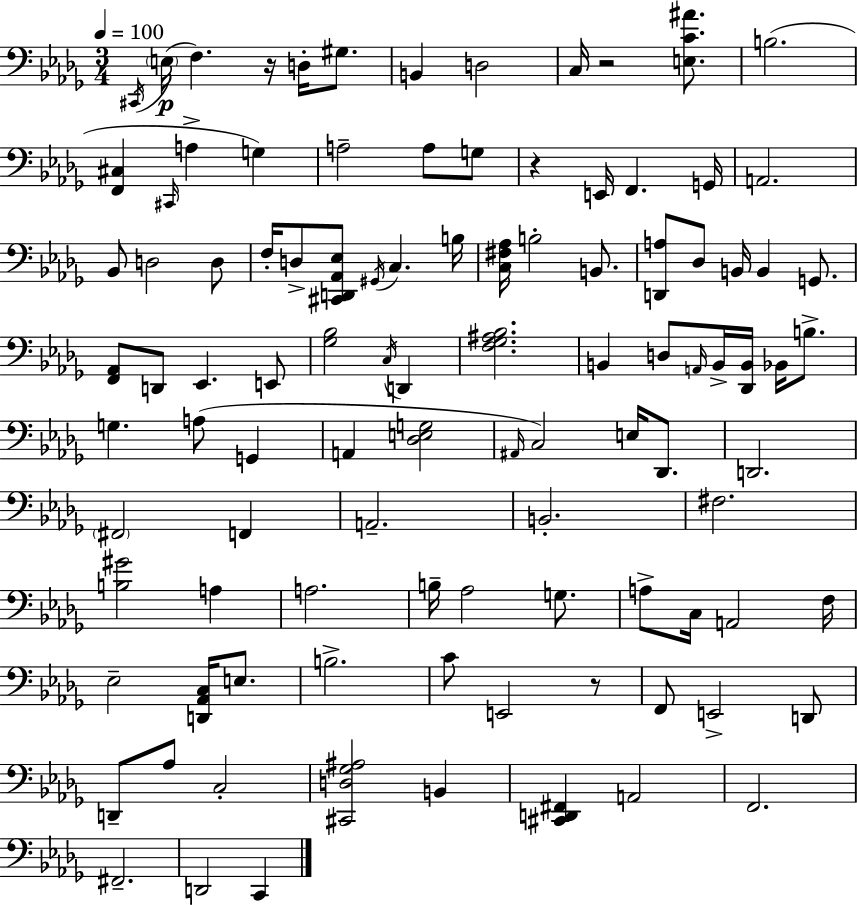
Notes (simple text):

{C#2/s} E3/s F3/q. R/s D3/s G#3/e. B2/q D3/h C3/s R/h [E3,C4,A#4]/e. B3/h. [F2,C#3]/q {C#2/s} A3/q G3/q A3/h A3/e G3/e R/q E2/s F2/q. G2/s A2/h. Bb2/e D3/h D3/e F3/s D3/e [C#2,D2,Ab2,Eb3]/e {G#2/s} C3/q. B3/s [C3,F#3,Ab3]/s B3/h B2/e. [D2,A3]/e Db3/e B2/s B2/q G2/e. [F2,Ab2]/e D2/e Eb2/q. E2/e [Gb3,Bb3]/h {C3/s} D2/q [F3,Gb3,A#3,Bb3]/h. B2/q D3/e {A2/s} B2/s [Db2,B2]/s Bb2/s B3/e. G3/q. A3/e G2/q A2/q [Db3,E3,G3]/h {A#2/s} C3/h E3/s Db2/e. D2/h. F#2/h F2/q A2/h. B2/h. F#3/h. [B3,G#4]/h A3/q A3/h. B3/s Ab3/h G3/e. A3/e C3/s A2/h F3/s Eb3/h [D2,Ab2,C3]/s E3/e. B3/h. C4/e E2/h R/e F2/e E2/h D2/e D2/e Ab3/e C3/h [C#2,D3,Gb3,A#3]/h B2/q [C#2,D2,F#2]/q A2/h F2/h. F#2/h. D2/h C2/q